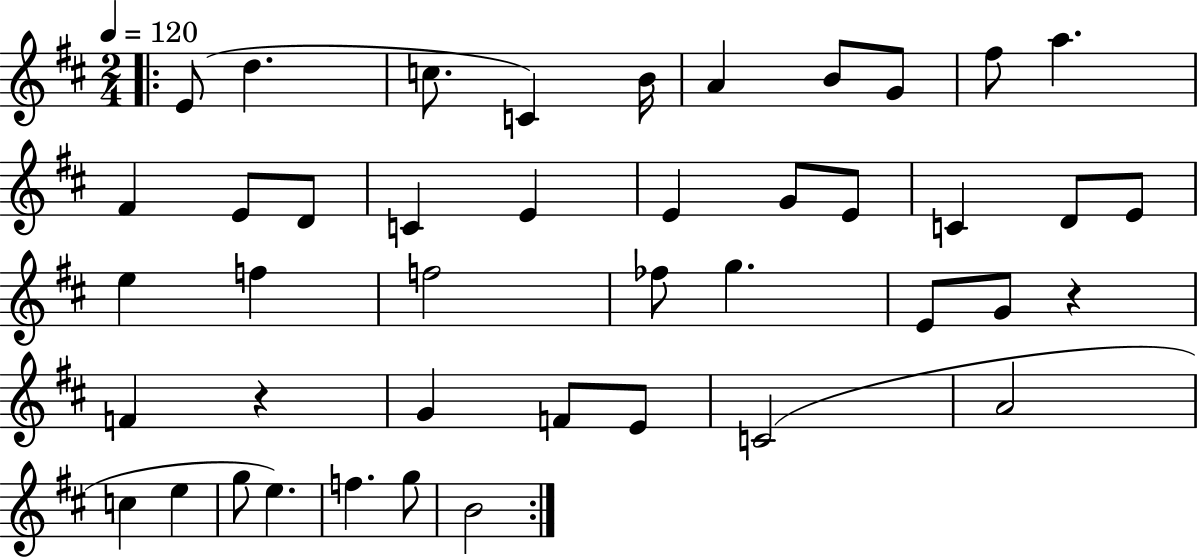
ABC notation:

X:1
T:
M:2/4
L:1/8
Q:1/4=120
K:D
|: (E d3 | =c3/2 =C2) B/2 | A2 B G | f a3 |
F2 E D | =C2 E2 | E2 G E | =C2 D E |
e2 =f2 | =f4 | _f g3 | E G z2 |
=F2 z2 | G2 =F E | (=C4 | A4 |
=c2 e2 | g e3) | =f3 g | B4 :|